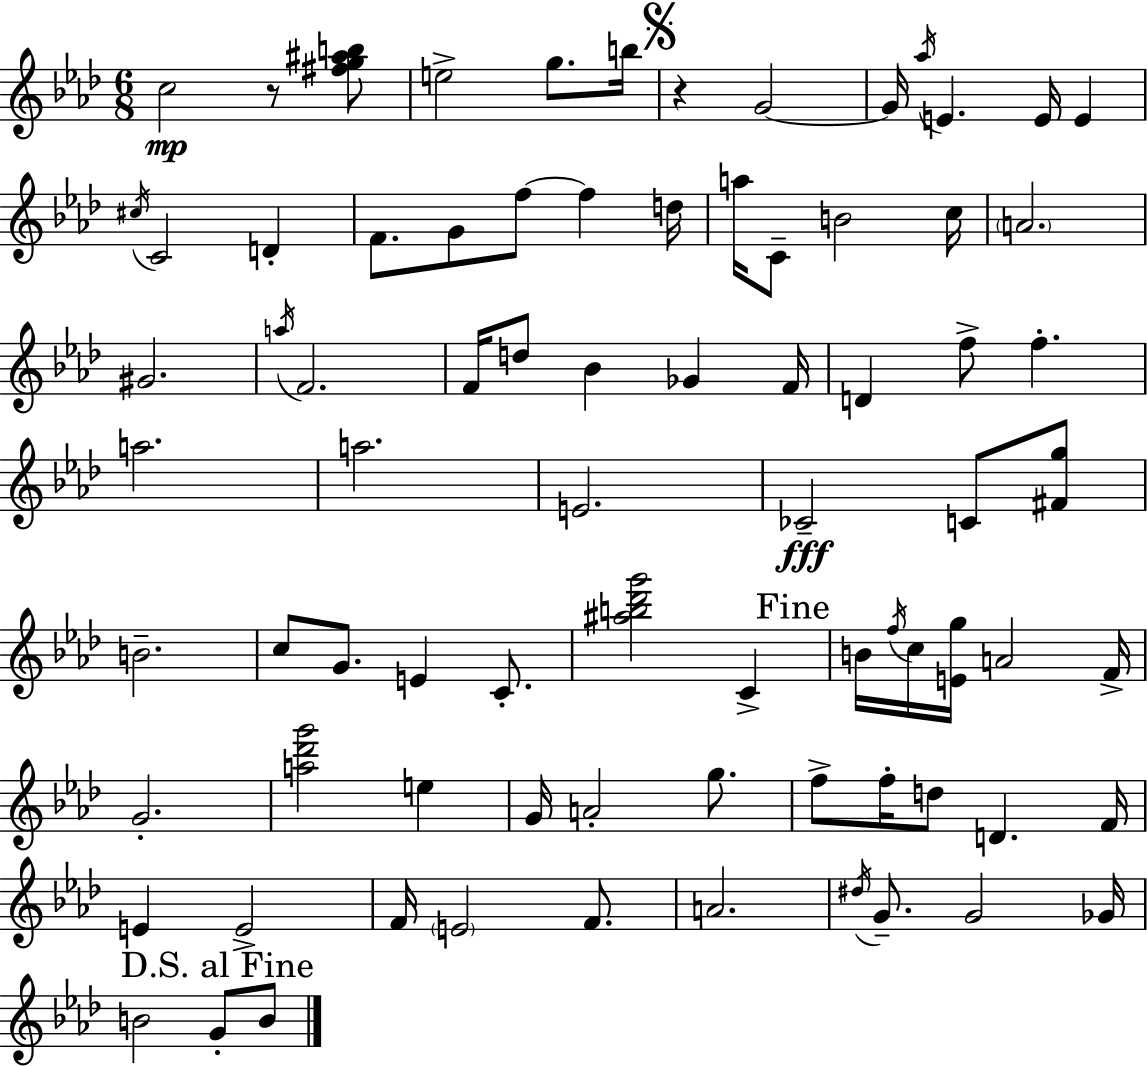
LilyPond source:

{
  \clef treble
  \numericTimeSignature
  \time 6/8
  \key f \minor
  c''2\mp r8 <fis'' g'' ais'' b''>8 | e''2-> g''8. b''16 | \mark \markup { \musicglyph "scripts.segno" } r4 g'2~ | g'16 \acciaccatura { aes''16 } e'4. e'16 e'4 | \break \acciaccatura { cis''16 } c'2 d'4-. | f'8. g'8 f''8~ f''4 d''16 | a''16 c'8-- b'2 c''16 | \parenthesize a'2. | \break gis'2. | \acciaccatura { a''16 } f'2. | f'16 d''8 bes'4 ges'4 f'16 | d'4 f''8-> f''4.-. | \break a''2. | a''2. | e'2. | ces'2--\fff c'8 <fis' g''>8 | \break b'2.-- | c''8 g'8. e'4 c'8.-. | <ais'' b'' des''' g'''>2 c'4-> | \once \override Score.RehearsalMark.break-visibility = #begin-of-line-invisible \once \override Score.RehearsalMark.self-alignment-X = #RIGHT \mark "Fine" b'16 \acciaccatura { f''16 } c''16 <e' g''>16 a'2 f'16-> | \break g'2.-. | <a'' des''' g'''>2 e''4 | g'16 a'2-. g''8. | f''8-> f''16-. d''8 d'4. f'16 | \break e'4 e'2-> | f'16 \parenthesize e'2 f'8. | a'2. | \acciaccatura { dis''16 } g'8.-- g'2 ges'16 | \break b'2 g'8-. b'8 | \once \override Score.RehearsalMark.break-visibility = #begin-of-line-invisible \once \override Score.RehearsalMark.self-alignment-X = #RIGHT \mark "D.S. al Fine" \bar "|."
}